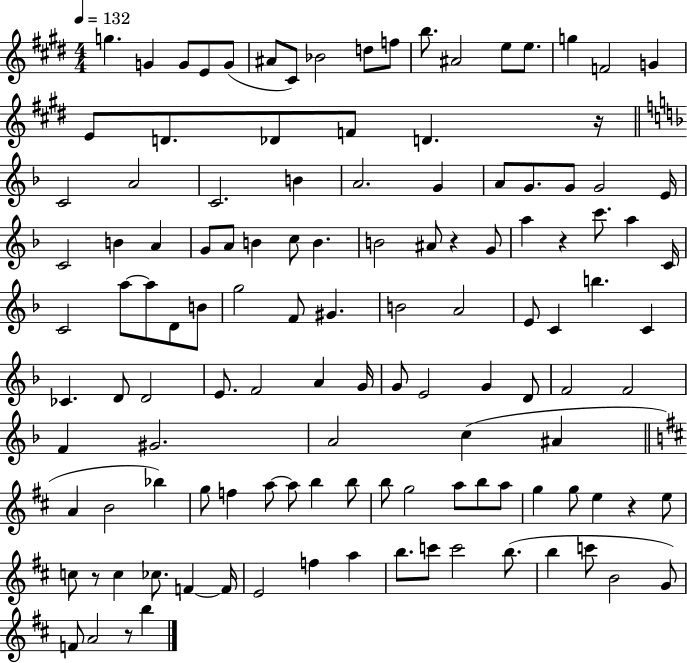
G5/q. G4/q G4/e E4/e G4/e A#4/e C#4/e Bb4/h D5/e F5/e B5/e. A#4/h E5/e E5/e. G5/q F4/h G4/q E4/e D4/e. Db4/e F4/e D4/q. R/s C4/h A4/h C4/h. B4/q A4/h. G4/q A4/e G4/e. G4/e G4/h E4/s C4/h B4/q A4/q G4/e A4/e B4/q C5/e B4/q. B4/h A#4/e R/q G4/e A5/q R/q C6/e. A5/q C4/s C4/h A5/e A5/e D4/e B4/e G5/h F4/e G#4/q. B4/h A4/h E4/e C4/q B5/q. C4/q Cb4/q. D4/e D4/h E4/e. F4/h A4/q G4/s G4/e E4/h G4/q D4/e F4/h F4/h F4/q G#4/h. A4/h C5/q A#4/q A4/q B4/h Bb5/q G5/e F5/q A5/e A5/e B5/q B5/e B5/e G5/h A5/e B5/e A5/e G5/q G5/e E5/q R/q E5/e C5/e R/e C5/q Cb5/e. F4/q F4/s E4/h F5/q A5/q B5/e. C6/e C6/h B5/e. B5/q C6/e B4/h G4/e F4/e A4/h R/e B5/q